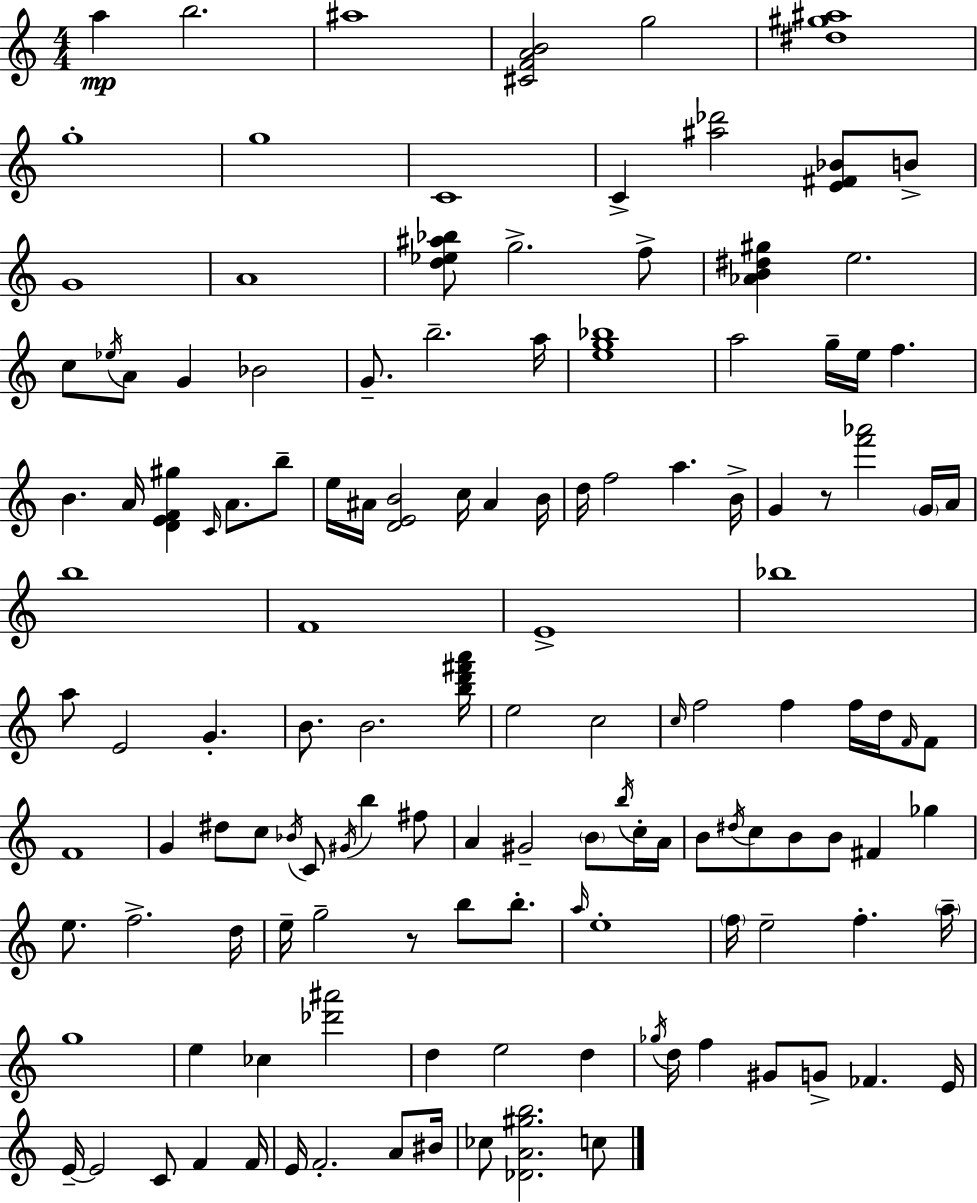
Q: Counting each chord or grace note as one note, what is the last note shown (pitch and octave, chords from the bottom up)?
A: C5